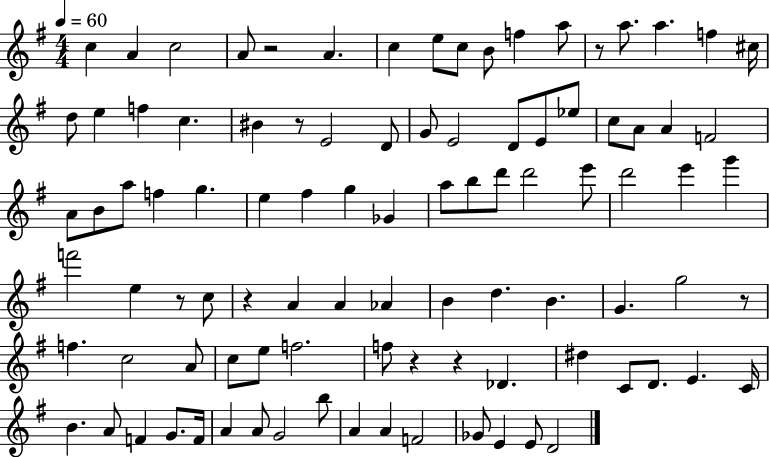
{
  \clef treble
  \numericTimeSignature
  \time 4/4
  \key g \major
  \tempo 4 = 60
  c''4 a'4 c''2 | a'8 r2 a'4. | c''4 e''8 c''8 b'8 f''4 a''8 | r8 a''8. a''4. f''4 cis''16 | \break d''8 e''4 f''4 c''4. | bis'4 r8 e'2 d'8 | g'8 e'2 d'8 e'8 ees''8 | c''8 a'8 a'4 f'2 | \break a'8 b'8 a''8 f''4 g''4. | e''4 fis''4 g''4 ges'4 | a''8 b''8 d'''8 d'''2 e'''8 | d'''2 e'''4 g'''4 | \break f'''2 e''4 r8 c''8 | r4 a'4 a'4 aes'4 | b'4 d''4. b'4. | g'4. g''2 r8 | \break f''4. c''2 a'8 | c''8 e''8 f''2. | f''8 r4 r4 des'4. | dis''4 c'8 d'8. e'4. c'16 | \break b'4. a'8 f'4 g'8. f'16 | a'4 a'8 g'2 b''8 | a'4 a'4 f'2 | ges'8 e'4 e'8 d'2 | \break \bar "|."
}